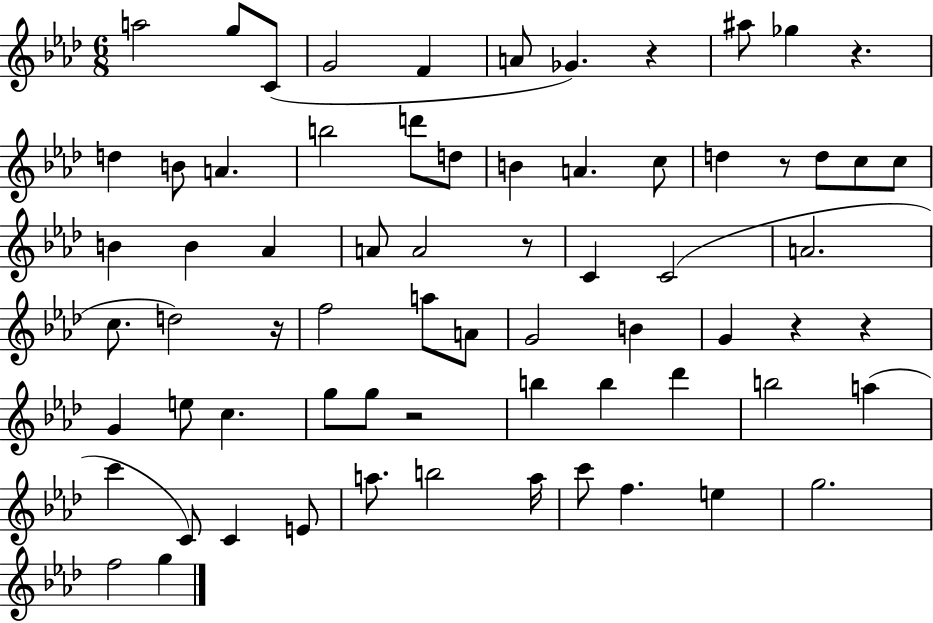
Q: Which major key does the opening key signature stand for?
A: Ab major